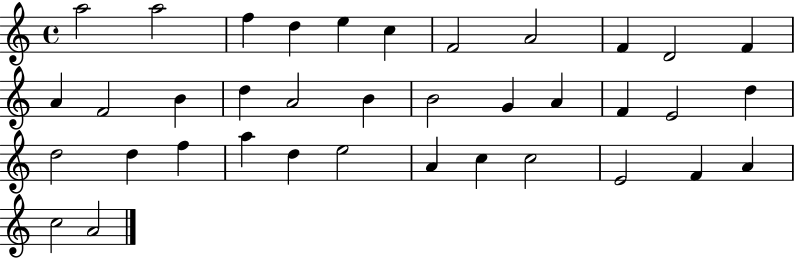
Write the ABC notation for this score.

X:1
T:
M:C
L:1/8
K:C
a4 a4 | f2 d2 e2 c2 | F4 A4 | F2 D4 F2 |
A2 F4 B2 | d2 A4 B2 | B4 G2 A2 | F2 E4 d2 |
d4 d2 f2 | a2 d2 e4 | A2 c2 c4 | E4 F2 A2 |
c4 A4 |]